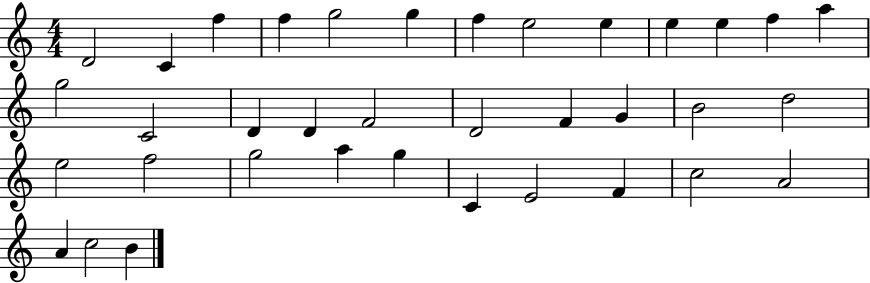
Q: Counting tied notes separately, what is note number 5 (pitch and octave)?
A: G5